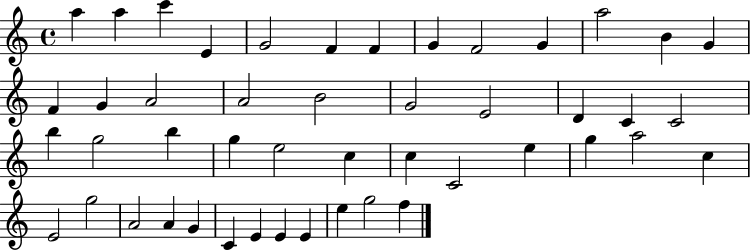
A5/q A5/q C6/q E4/q G4/h F4/q F4/q G4/q F4/h G4/q A5/h B4/q G4/q F4/q G4/q A4/h A4/h B4/h G4/h E4/h D4/q C4/q C4/h B5/q G5/h B5/q G5/q E5/h C5/q C5/q C4/h E5/q G5/q A5/h C5/q E4/h G5/h A4/h A4/q G4/q C4/q E4/q E4/q E4/q E5/q G5/h F5/q